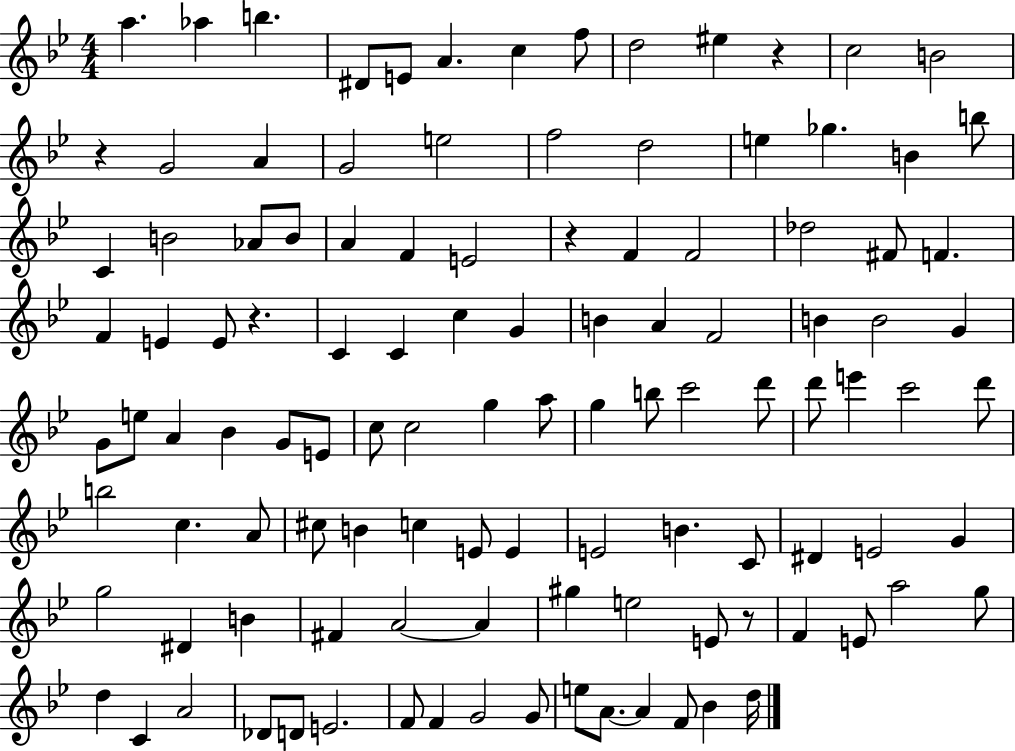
A5/q. Ab5/q B5/q. D#4/e E4/e A4/q. C5/q F5/e D5/h E#5/q R/q C5/h B4/h R/q G4/h A4/q G4/h E5/h F5/h D5/h E5/q Gb5/q. B4/q B5/e C4/q B4/h Ab4/e B4/e A4/q F4/q E4/h R/q F4/q F4/h Db5/h F#4/e F4/q. F4/q E4/q E4/e R/q. C4/q C4/q C5/q G4/q B4/q A4/q F4/h B4/q B4/h G4/q G4/e E5/e A4/q Bb4/q G4/e E4/e C5/e C5/h G5/q A5/e G5/q B5/e C6/h D6/e D6/e E6/q C6/h D6/e B5/h C5/q. A4/e C#5/e B4/q C5/q E4/e E4/q E4/h B4/q. C4/e D#4/q E4/h G4/q G5/h D#4/q B4/q F#4/q A4/h A4/q G#5/q E5/h E4/e R/e F4/q E4/e A5/h G5/e D5/q C4/q A4/h Db4/e D4/e E4/h. F4/e F4/q G4/h G4/e E5/e A4/e. A4/q F4/e Bb4/q D5/s